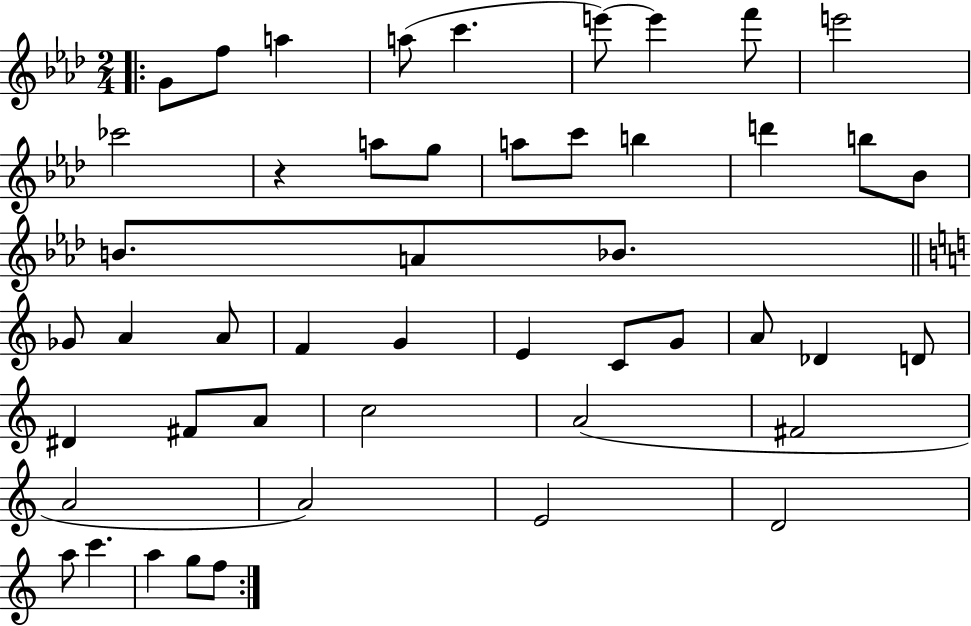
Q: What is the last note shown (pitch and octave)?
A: F5